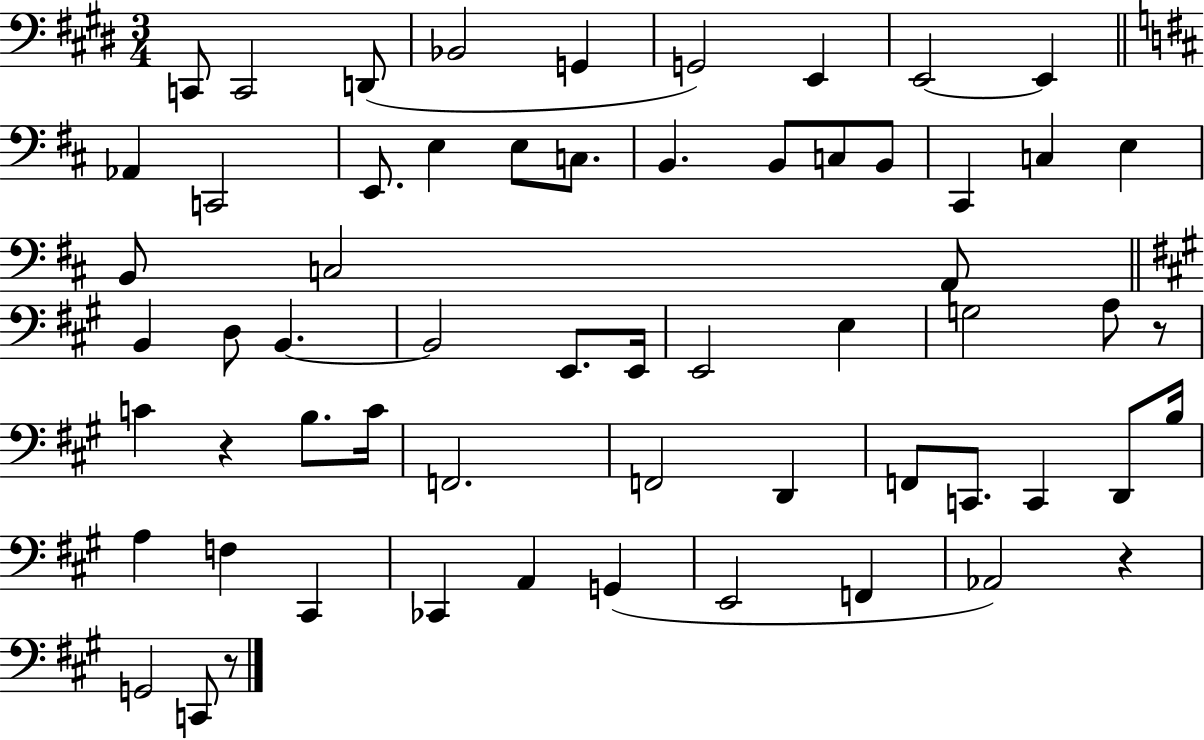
C2/e C2/h D2/e Bb2/h G2/q G2/h E2/q E2/h E2/q Ab2/q C2/h E2/e. E3/q E3/e C3/e. B2/q. B2/e C3/e B2/e C#2/q C3/q E3/q B2/e C3/h A2/e B2/q D3/e B2/q. B2/h E2/e. E2/s E2/h E3/q G3/h A3/e R/e C4/q R/q B3/e. C4/s F2/h. F2/h D2/q F2/e C2/e. C2/q D2/e B3/s A3/q F3/q C#2/q Cb2/q A2/q G2/q E2/h F2/q Ab2/h R/q G2/h C2/e R/e